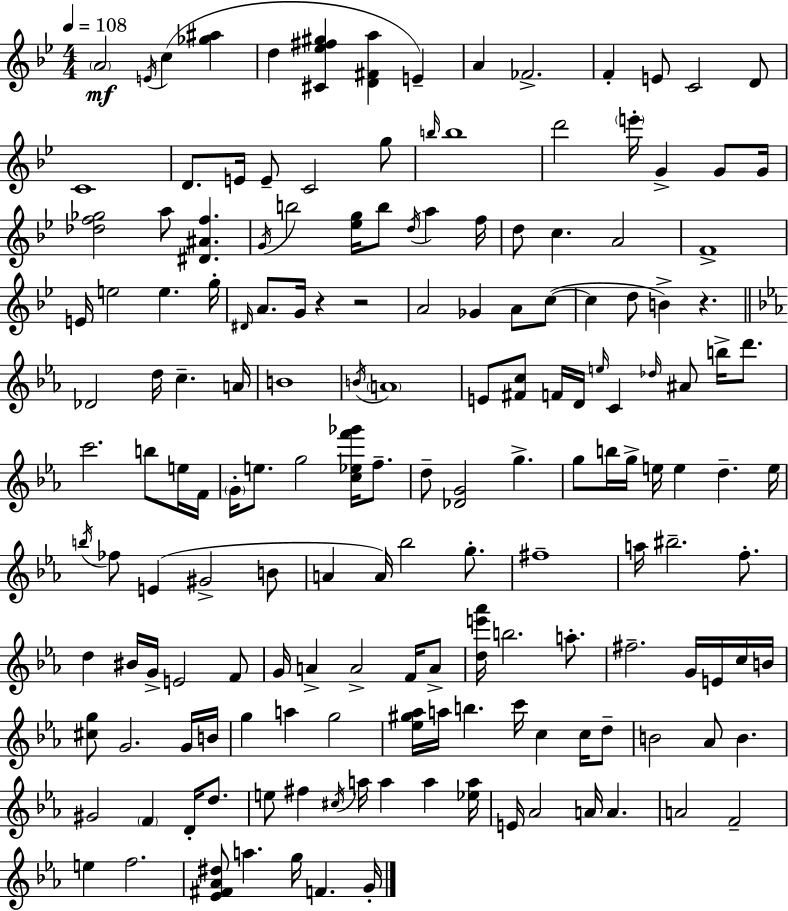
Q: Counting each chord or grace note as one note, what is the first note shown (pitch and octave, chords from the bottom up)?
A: A4